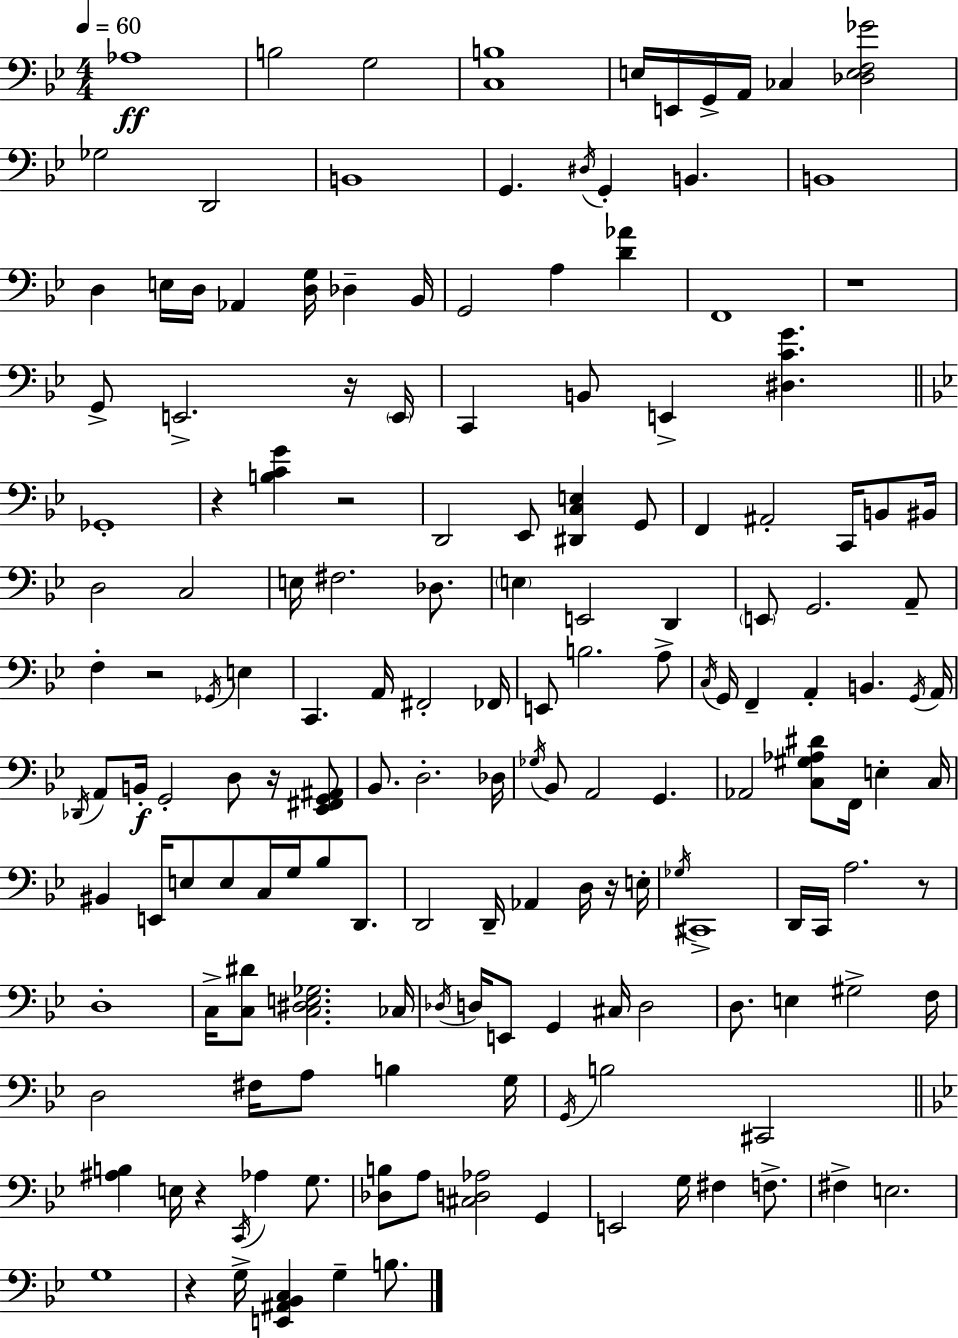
{
  \clef bass
  \numericTimeSignature
  \time 4/4
  \key bes \major
  \tempo 4 = 60
  aes1\ff | b2 g2 | <c b>1 | e16 e,16 g,16-> a,16 ces4 <des e f ges'>2 | \break ges2 d,2 | b,1 | g,4. \acciaccatura { dis16 } g,4-. b,4. | b,1 | \break d4 e16 d16 aes,4 <d g>16 des4-- bes,16 | g,2 a4 <d' aes'>4 | f,1 | r1 | \break g,8-> e,2.-> r16 \parenthesize e,16 | c,4 b,8 e,4-> <dis c' g'>4. | \bar "||" \break \key bes \major ges,1-. | r4 <b c' g'>4 r2 | d,2 ees,8 <dis, c e>4 g,8 | f,4 ais,2-. c,16 b,8 bis,16 | \break d2 c2 | e16 fis2. des8. | \parenthesize e4 e,2 d,4 | \parenthesize e,8 g,2. a,8-- | \break f4-. r2 \acciaccatura { ges,16 } e4 | c,4. a,16 fis,2-. fes,16 | e,8 b2. a8-> | \acciaccatura { c16 } g,16 f,4-- a,4-. b,4. \acciaccatura { g,16 } a,16 | \break \acciaccatura { des,16 } a,8 b,16-.\f g,2-. d8 r16 <ees, fis, g, ais,>8 | bes,8. d2.-. des16 | \acciaccatura { ges16 } bes,8 a,2 g,4. | aes,2 <c gis aes dis'>8 f,16 e4-. c16 | \break bis,4 e,16 e8 e8 c16 g16 bes8 d,8. | d,2 d,16-- aes,4 d16 r16 e16-. | \acciaccatura { ges16 } cis,1-> | d,16 c,16 a2. r8 | \break d1-. | c16-> <c dis'>8 <c dis e ges>2. ces16 | \acciaccatura { des16 } d16 e,8 g,4 cis16 d2 | d8. e4 gis2-> f16 | \break d2 fis16 a8 b4 g16 | \acciaccatura { g,16 } b2 cis,2 | \bar "||" \break \key g \minor <ais b>4 e16 r4 \acciaccatura { c,16 } aes4 g8. | <des b>8 a8 <cis d aes>2 g,4 | e,2 g16 fis4 f8.-> | fis4-> e2. | \break g1 | r4 g16-> <e, ais, bes, c>4 g4-- b8. | \bar "|."
}